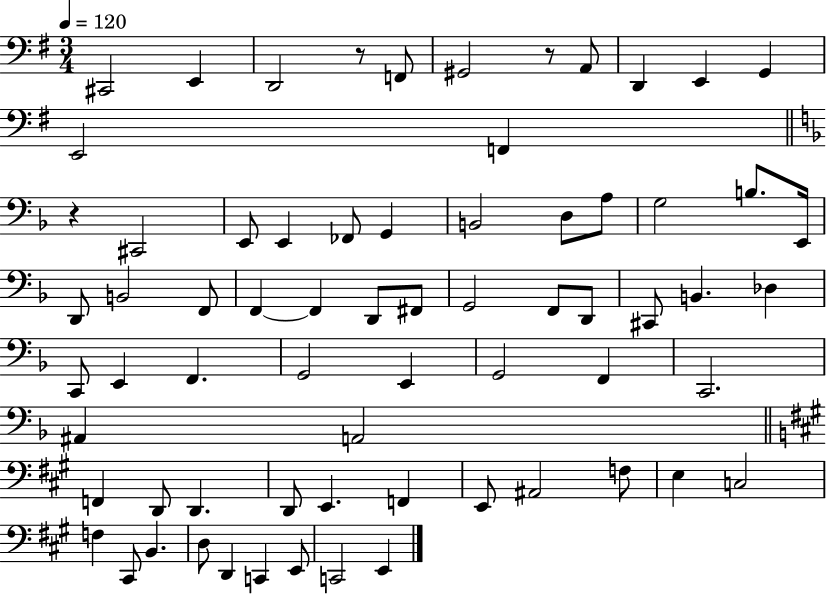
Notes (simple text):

C#2/h E2/q D2/h R/e F2/e G#2/h R/e A2/e D2/q E2/q G2/q E2/h F2/q R/q C#2/h E2/e E2/q Fb2/e G2/q B2/h D3/e A3/e G3/h B3/e. E2/s D2/e B2/h F2/e F2/q F2/q D2/e F#2/e G2/h F2/e D2/e C#2/e B2/q. Db3/q C2/e E2/q F2/q. G2/h E2/q G2/h F2/q C2/h. A#2/q A2/h F2/q D2/e D2/q. D2/e E2/q. F2/q E2/e A#2/h F3/e E3/q C3/h F3/q C#2/e B2/q. D3/e D2/q C2/q E2/e C2/h E2/q